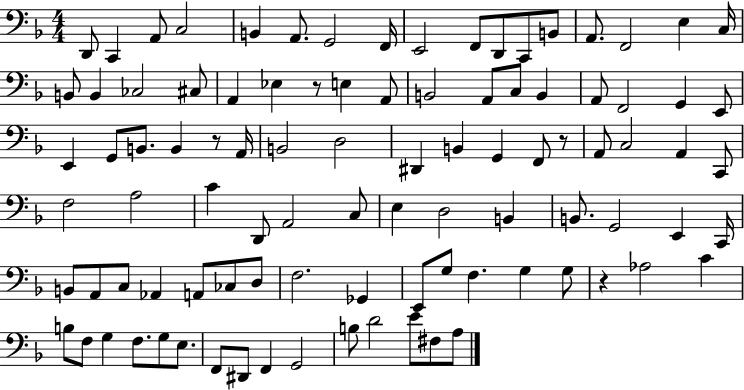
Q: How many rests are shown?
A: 4